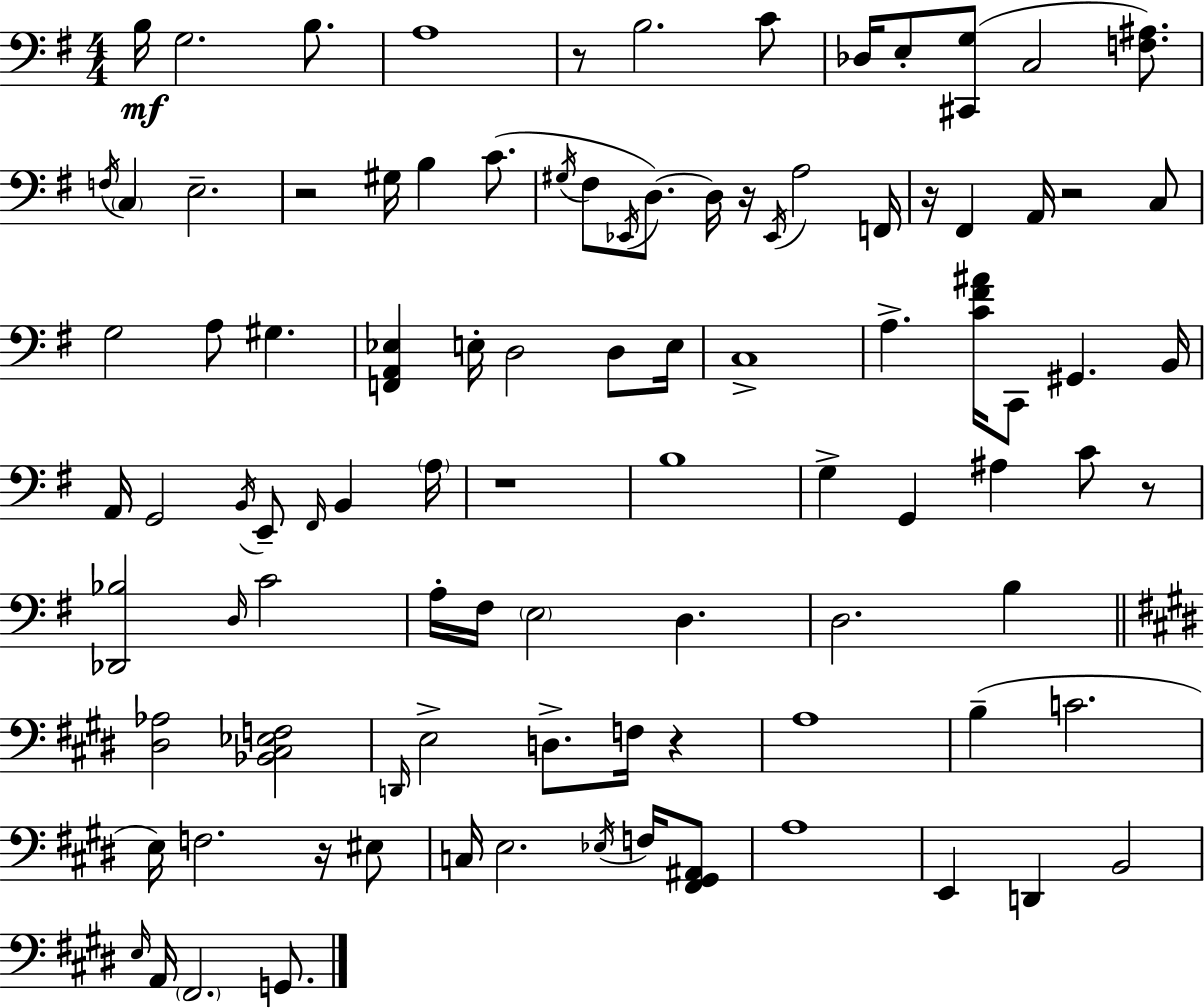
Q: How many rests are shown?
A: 9